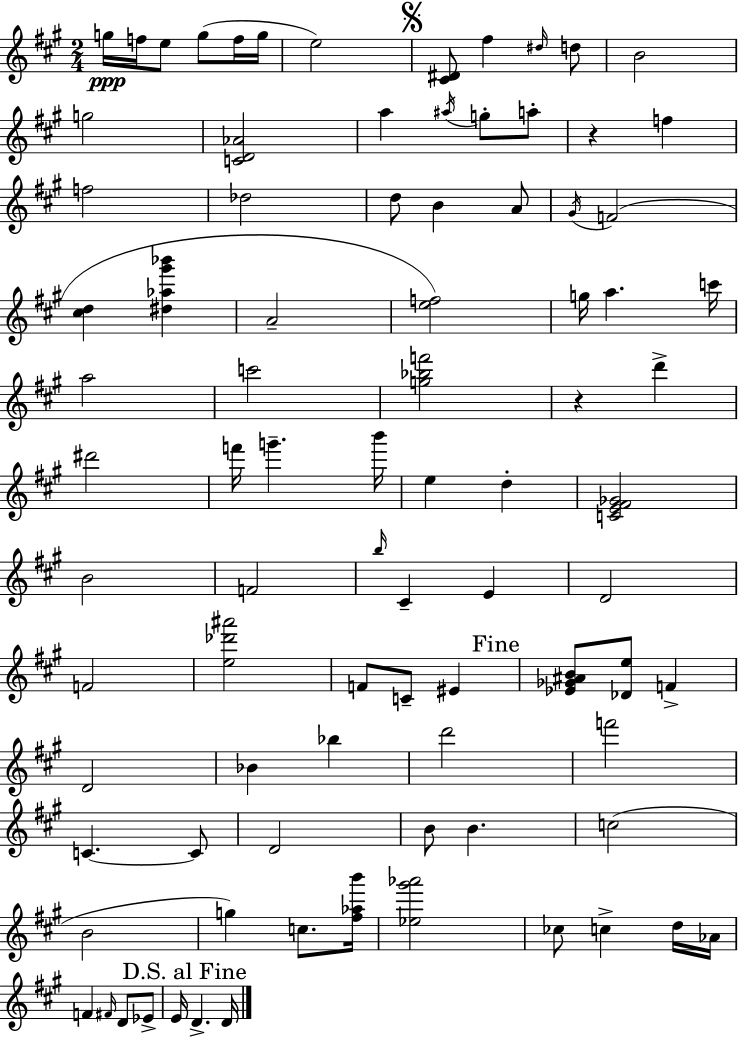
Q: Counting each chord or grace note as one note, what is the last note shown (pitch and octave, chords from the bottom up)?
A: D4